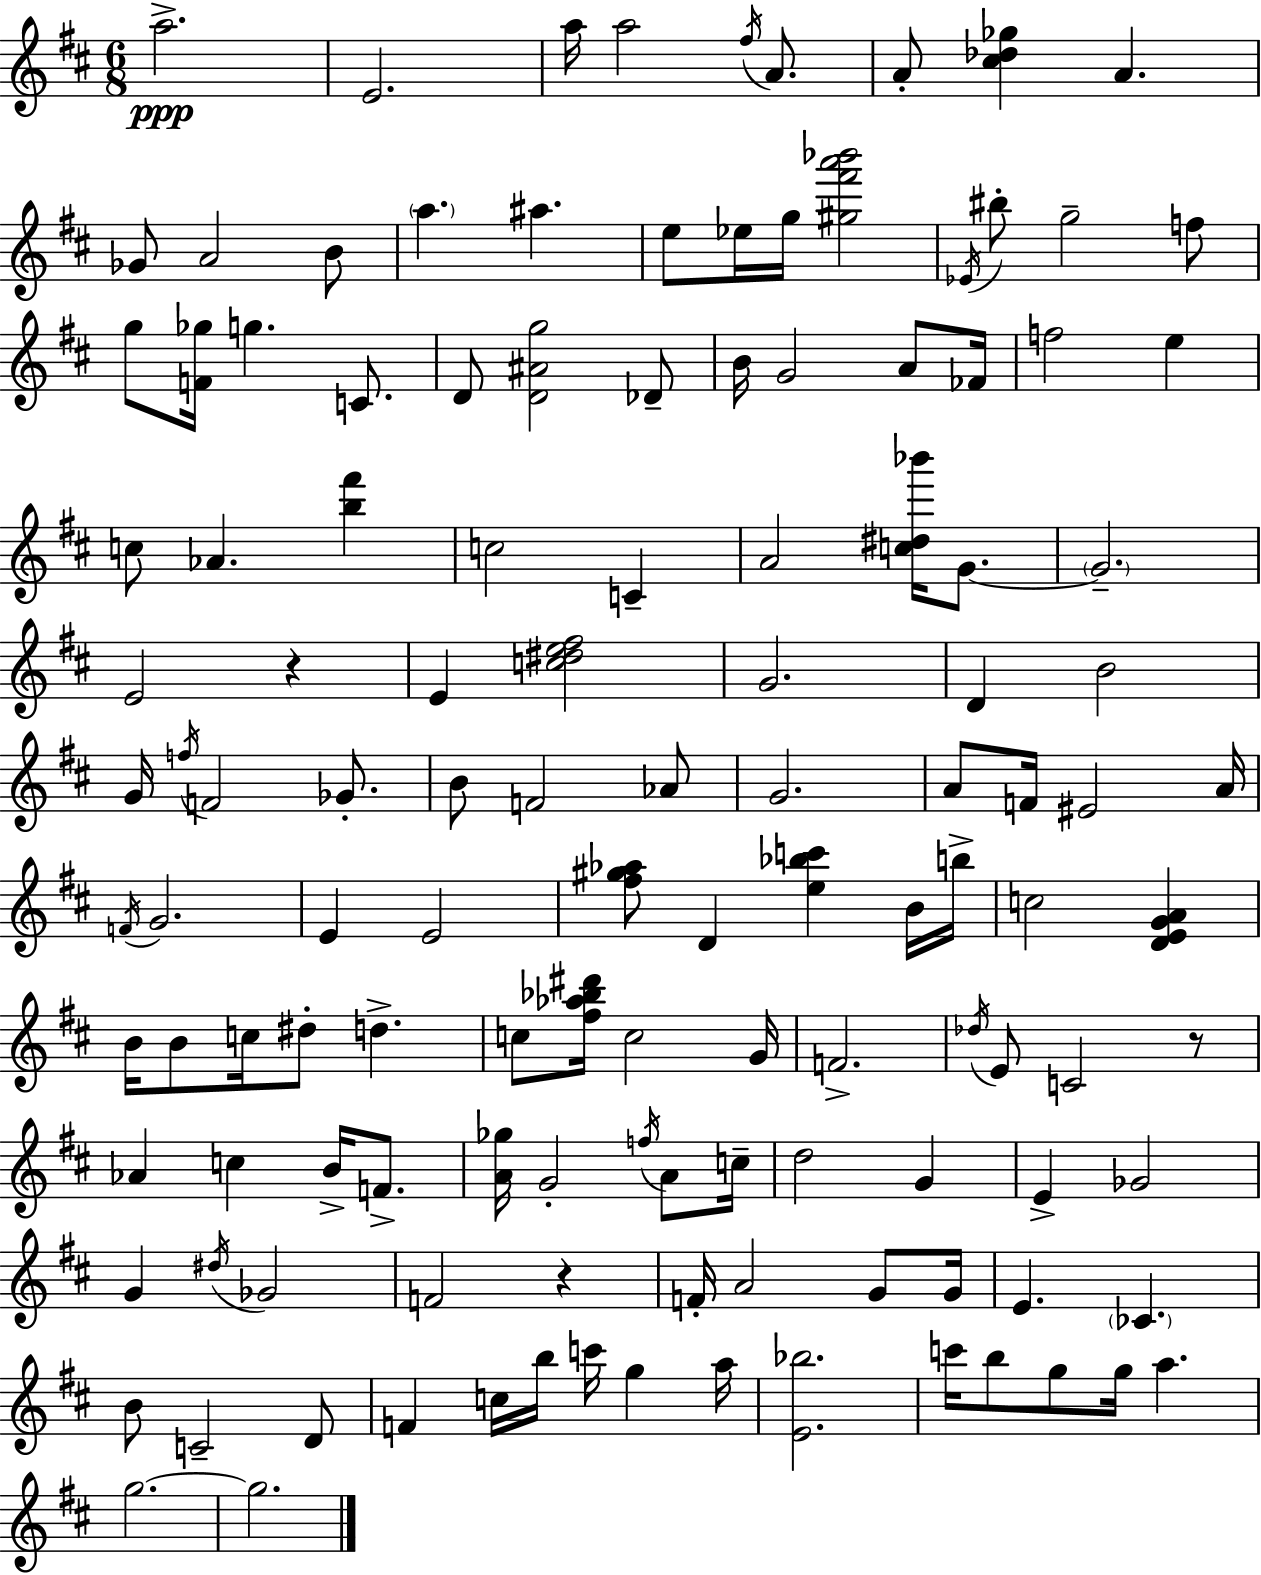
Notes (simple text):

A5/h. E4/h. A5/s A5/h {F#5/s} A4/e. A4/e [C#5,Db5,Gb5]/q A4/q. Gb4/e A4/h B4/e A5/q. A#5/q. E5/e Eb5/s G5/s [G#5,F#6,A6,Bb6]/h {Eb4/s} B#5/e G5/h F5/e G5/e [F4,Gb5]/s G5/q. C4/e. D4/e [D4,A#4,G5]/h Db4/e B4/s G4/h A4/e Fb4/s F5/h E5/q C5/e Ab4/q. [B5,F#6]/q C5/h C4/q A4/h [C5,D#5,Bb6]/s G4/e. G4/h. E4/h R/q E4/q [C5,D#5,E5,F#5]/h G4/h. D4/q B4/h G4/s {F5/s} F4/h Gb4/e. B4/e F4/h Ab4/e G4/h. A4/e F4/s E#4/h A4/s {F4/s} G4/h. E4/q E4/h [F#5,G#5,Ab5]/e D4/q [E5,Bb5,C6]/q B4/s B5/s C5/h [D4,E4,G4,A4]/q B4/s B4/e C5/s D#5/e D5/q. C5/e [F#5,Ab5,Bb5,D#6]/s C5/h G4/s F4/h. {Db5/s} E4/e C4/h R/e Ab4/q C5/q B4/s F4/e. [A4,Gb5]/s G4/h {F5/s} A4/e C5/s D5/h G4/q E4/q Gb4/h G4/q {D#5/s} Gb4/h F4/h R/q F4/s A4/h G4/e G4/s E4/q. Cb4/q. B4/e C4/h D4/e F4/q C5/s B5/s C6/s G5/q A5/s [E4,Bb5]/h. C6/s B5/e G5/e G5/s A5/q. G5/h. G5/h.